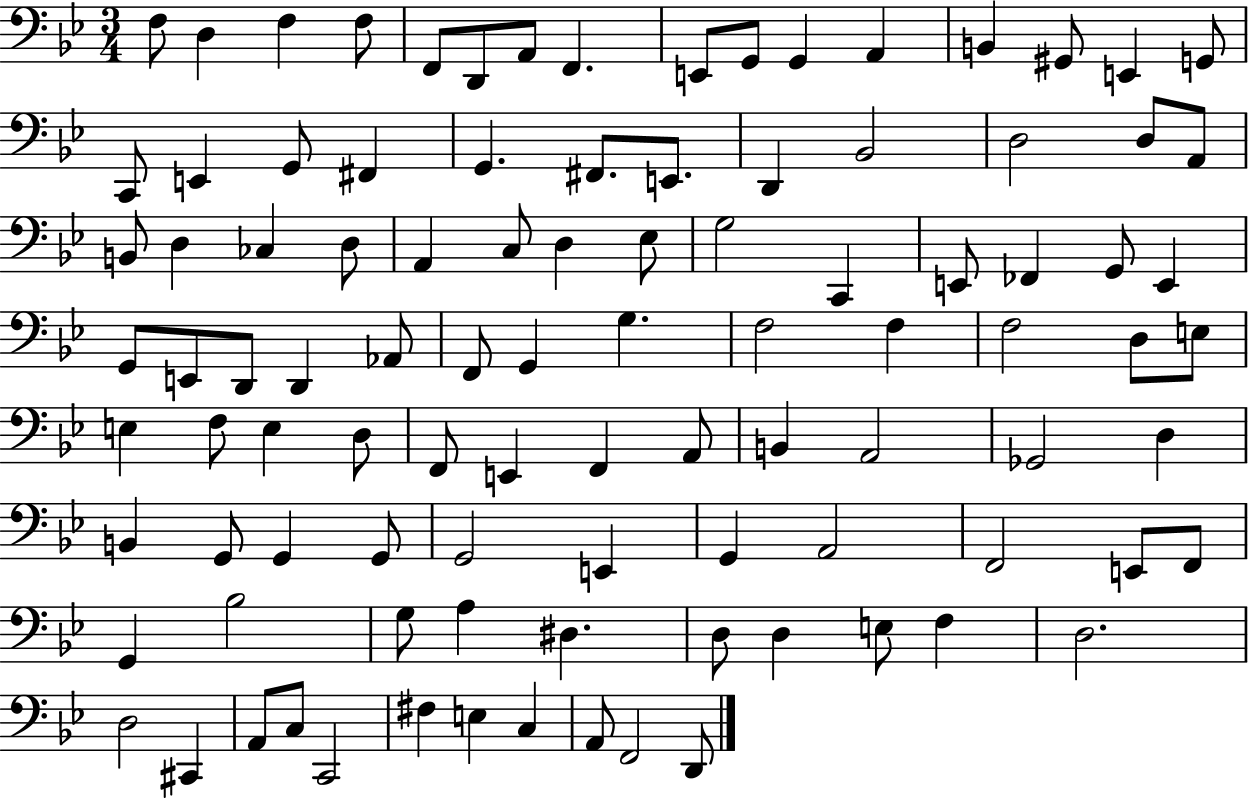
F3/e D3/q F3/q F3/e F2/e D2/e A2/e F2/q. E2/e G2/e G2/q A2/q B2/q G#2/e E2/q G2/e C2/e E2/q G2/e F#2/q G2/q. F#2/e. E2/e. D2/q Bb2/h D3/h D3/e A2/e B2/e D3/q Cb3/q D3/e A2/q C3/e D3/q Eb3/e G3/h C2/q E2/e Fb2/q G2/e E2/q G2/e E2/e D2/e D2/q Ab2/e F2/e G2/q G3/q. F3/h F3/q F3/h D3/e E3/e E3/q F3/e E3/q D3/e F2/e E2/q F2/q A2/e B2/q A2/h Gb2/h D3/q B2/q G2/e G2/q G2/e G2/h E2/q G2/q A2/h F2/h E2/e F2/e G2/q Bb3/h G3/e A3/q D#3/q. D3/e D3/q E3/e F3/q D3/h. D3/h C#2/q A2/e C3/e C2/h F#3/q E3/q C3/q A2/e F2/h D2/e